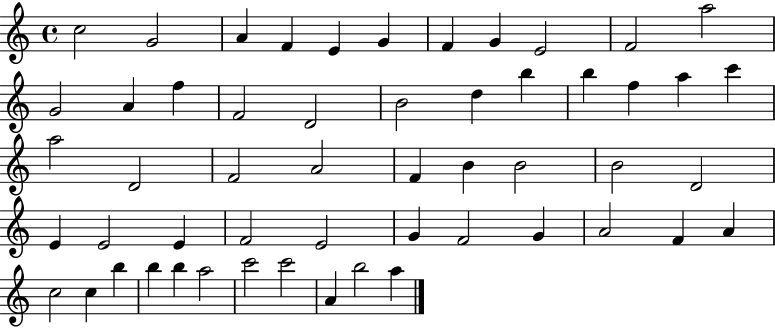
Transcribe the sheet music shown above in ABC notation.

X:1
T:
M:C
L:1/8
K:C
c4 G4 | A2 F2 E2 G2 | F2 G2 E4 | F4 a4 |
G4 A2 f2 | F4 D4 | B4 d2 b2 | b2 f2 a2 c'2 |
a4 D4 | F4 A4 | F2 B2 B4 | B4 D4 |
E2 E4 E2 | F4 E4 | G2 F4 G2 | A4 F2 A2 |
c4 c2 b2 | b2 b2 a4 | c'4 c'4 | A2 b4 a2 |]